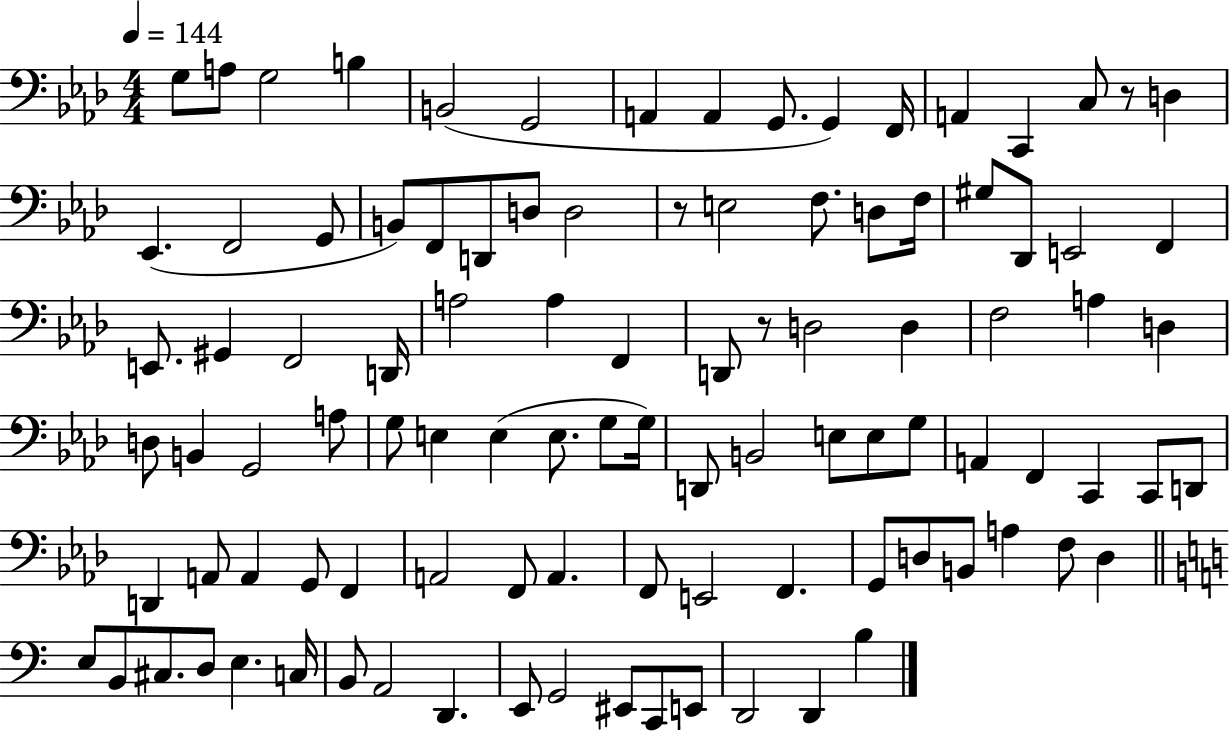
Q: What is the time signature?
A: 4/4